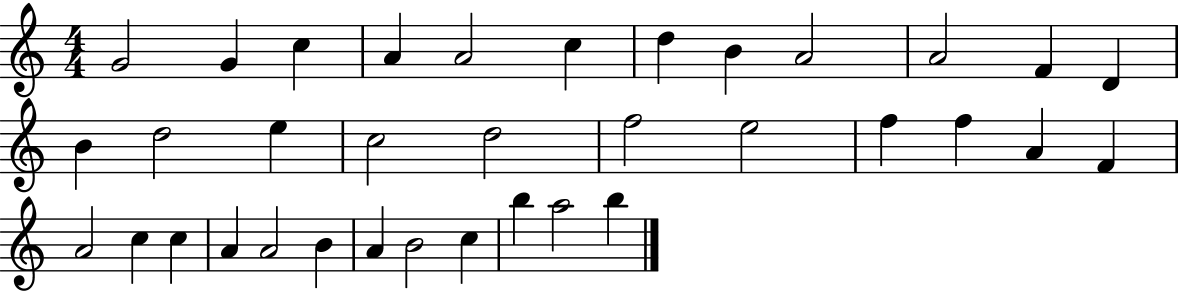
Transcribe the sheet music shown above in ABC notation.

X:1
T:
M:4/4
L:1/8
K:C
G4 G2 c2 | A2 A4 c2 | d2 B2 A4 | A4 F2 D2 |
B2 d4 e2 | c4 d4 | f4 e4 | f2 f2 A2 F2 |
A4 c2 c2 | A2 A4 B2 | A2 B4 c2 | b2 a4 b2 |]